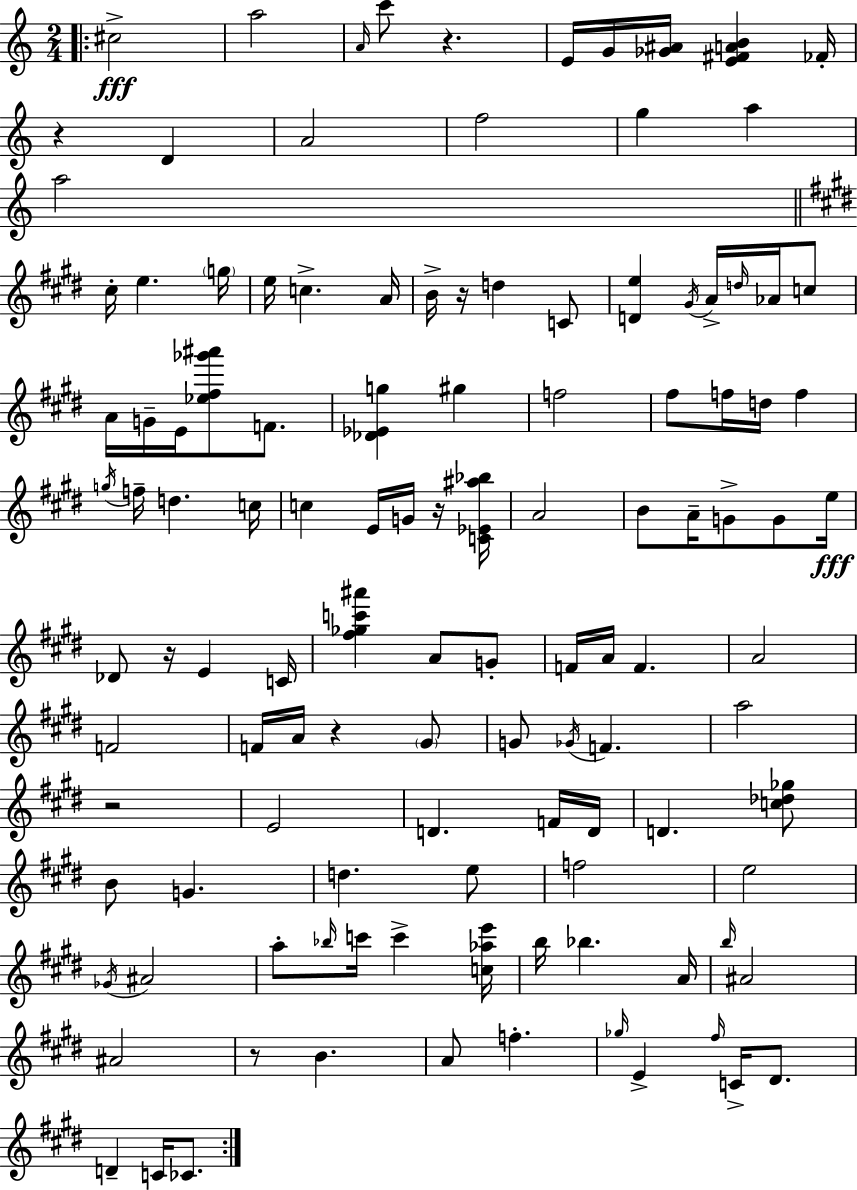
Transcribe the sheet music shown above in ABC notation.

X:1
T:
M:2/4
L:1/8
K:C
|: !fff!!accent!^c4 | a4 | {A/2} c' z3 | E/2 G/2 [_G^A]/2 [E^F=AB]2 ._F/2 |
z2 D2 | A4 | f4 | g2 a2 |
a4 ||
K:E
.c/2 e3 =g/2 | e/2 !accent!=c3 A/2 | !accent!B/2 z/2 =d2 =C | [=De]2 {/G/2} !accent!A/2 {=d/2} _A/2 =c |
A/2 !tenuto!=G/2 E/2 [_ef_g'^a'] =F3/2 | [_D_E=g]2 ^g2 | =f4 | f =f/2 =d/2 =f2 |
{/=g/2} !tenuto!=f/2 =d3 =c/2 | =c2 E/2 =G/2 z/2 [=C_E^a_b]/2 | A4 | B !tenuto!A/2 !accent!=G =G !fff!e/2 |
_D z/2 E2 =C/2 | [f_g=c'^a']2 =A .=G | =F/2 A/2 =F3 | A4 |
=F4 | =F/2 A/2 z2 G | =G {/_G/2} =F3 | a4 |
z4 | E4 | =D3 =F/2 =D/2 | =D3 [=c_d_g] |
B =G3 | =d3 e | =f4 | e4 |
{/_G/2} ^A4 | .a {_b/2} =c'/2 !accent!=c'2 [=c_ae']/2 | b/2 _b3 A/2 | {b/2} ^A4 |
^A4 | z B3 | A .=f3 | {_g/2} !accent!E2 {f/2} !accent!=C/2 D3/2 |
!tenuto!=D2 =C/2 _C3/2 :|